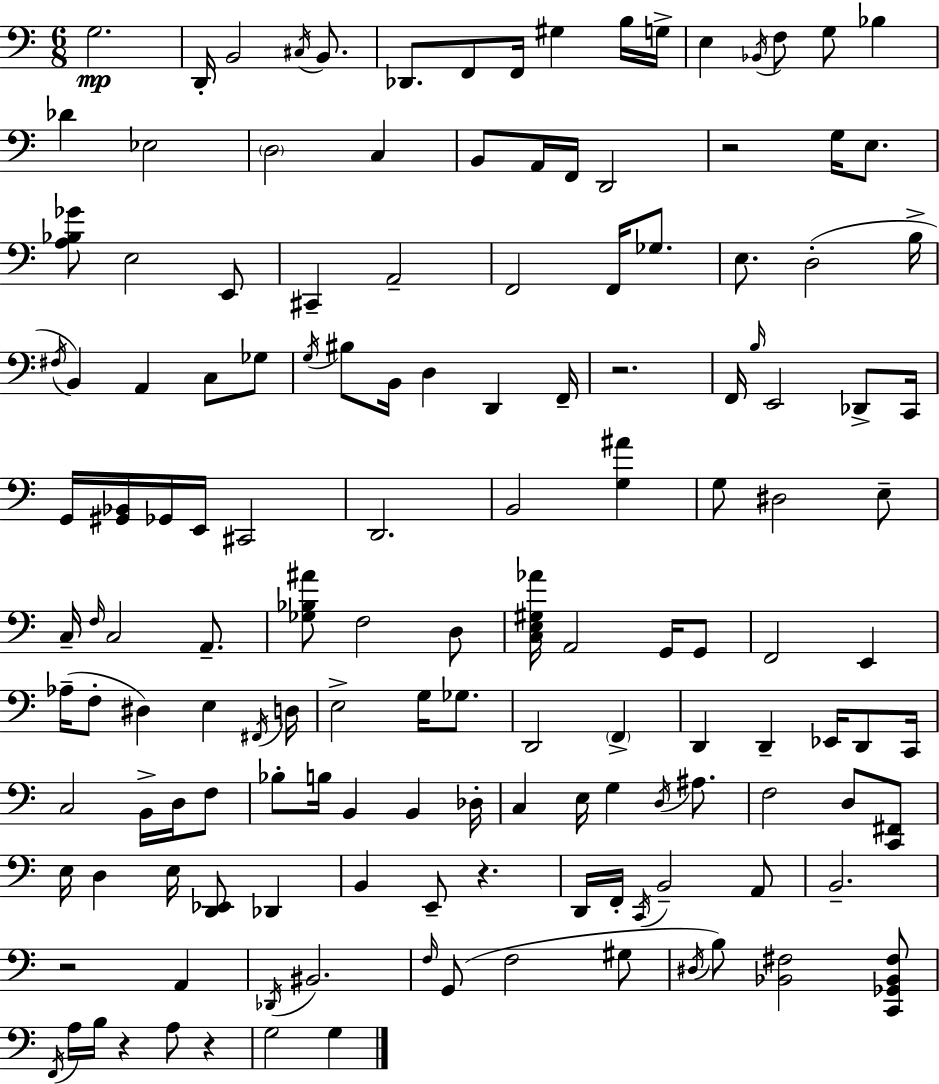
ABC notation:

X:1
T:
M:6/8
L:1/8
K:C clef=bass
!mp!G,6 | .D,,/2 B,,4 {/^C,/2} B,,3/2 | _D,,3/2 F,, F,,/2 ^G,2 B,/2 !accent!=G,/2 | E,2 {/_B,,/2} F, G, _B,2 |
_D2 _E,4 | D,4 C,2 | B,, A,,/2 F,,/2 D,,4 | z4 G,/2 E,3/2 |
[A,_B,_G] E,4 E,, | !tenuto!^C,,2 !tenuto!A,,4 | F,,4 F,,/2 _G,3/2 | E,3/2 (.D,4 !accent!B,/2 |
{/^F,/2} B,,2) A,,2 C, _G, | {/G,/2} ^B, =B,,/2 D,2 D,,2 !tenuto!F,,/2 | z6 | F,,/2 {B,/2} E,,4 !accent!_D,, C,,/2 |
G,,/2 [^G,,_B,,]/2 _G,,/2 E,,/2 ^C,,4 | D,,6 | B,,4 [G,^A]2 | G, ^D,4 !tenuto!E, |
!tenuto!C,/2 {F,/2} C,4 !tenuto!A,,3/2 | [_G,_B,^A] F,4 D, | [C,E,^G,_A]/2 =A,,4 =G,,/2 =G,, | F,,4 E,,2 |
(!tenuto!_A,/2 .F, ^D,2) E,2 {/^F,,/2} =D,/2 | !accent!E,4 G,/2 _G,3/2 | D,,4 !accent!F,,2 | D,,2 !tenuto!D,,2 _E,,/2 D,, C,,/2 |
C,4 !accent!B,,/2 D,/2 F, | ._B, =B,/2 =B,,2 =B,,2 ._D,/2 | C,2 E,/2 G,2 {/D,/2} ^A,3/2 | F,4 D, [C,,^F,,] |
E,/2 D,2 E,/2 [D,,_E,,] _D,,2 | B,,2 !tenuto!E,, z3 | D,,/2 .F,,/2 {/C,,/2} !tenuto!B,,4 A,, | !tenuto!B,,6 |
z4 A,,2 | {/_D,,/2} ^B,,6 | {F,/2} (G,, F,4 ^G, | {/^D,/2} B,) [_B,,^F,]4 [C,,_G,,_B,,^F,] |
{/F,,/2} A,/2 B,/2 z2 A, z2 | G,4 G,2 |]